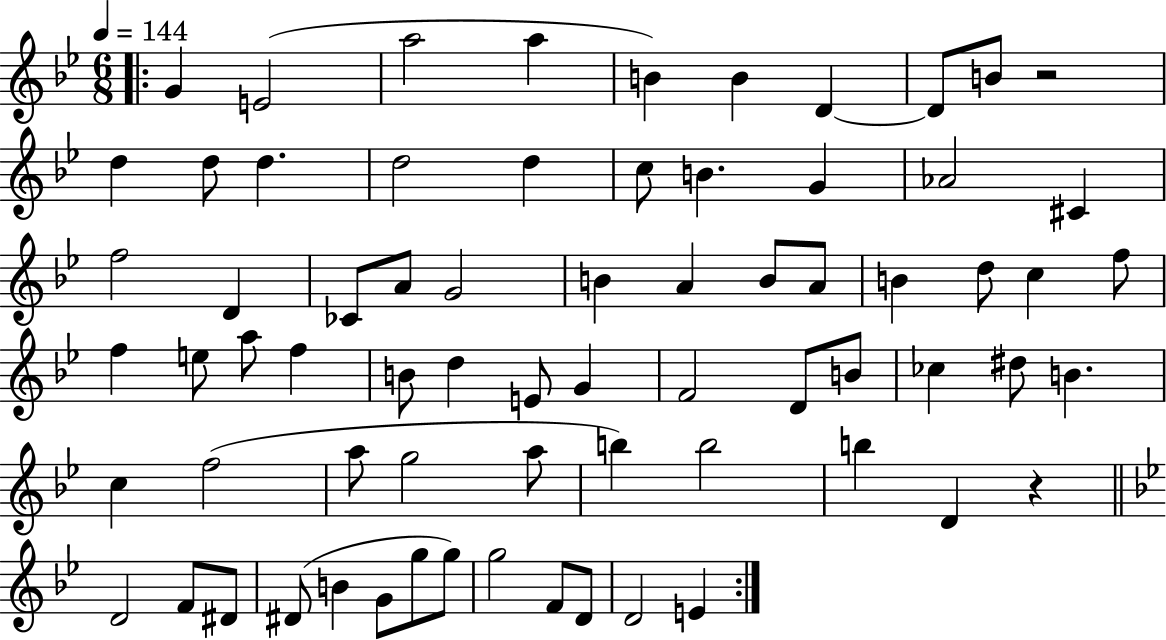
{
  \clef treble
  \numericTimeSignature
  \time 6/8
  \key bes \major
  \tempo 4 = 144
  \repeat volta 2 { \bar ".|:" g'4 e'2( | a''2 a''4 | b'4) b'4 d'4~ | d'8 b'8 r2 | \break d''4 d''8 d''4. | d''2 d''4 | c''8 b'4. g'4 | aes'2 cis'4 | \break f''2 d'4 | ces'8 a'8 g'2 | b'4 a'4 b'8 a'8 | b'4 d''8 c''4 f''8 | \break f''4 e''8 a''8 f''4 | b'8 d''4 e'8 g'4 | f'2 d'8 b'8 | ces''4 dis''8 b'4. | \break c''4 f''2( | a''8 g''2 a''8 | b''4) b''2 | b''4 d'4 r4 | \break \bar "||" \break \key bes \major d'2 f'8 dis'8 | dis'8( b'4 g'8 g''8 g''8) | g''2 f'8 d'8 | d'2 e'4 | \break }
}